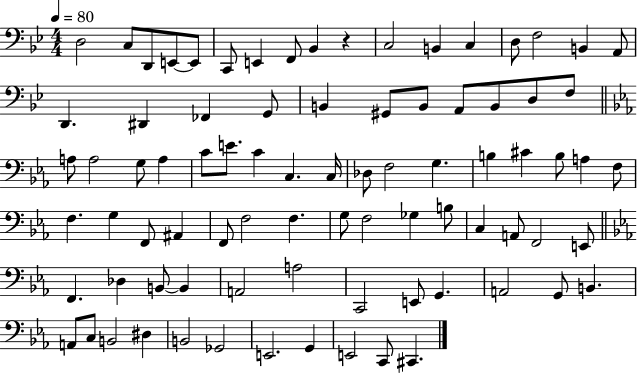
{
  \clef bass
  \numericTimeSignature
  \time 4/4
  \key bes \major
  \tempo 4 = 80
  d2 c8 d,8 e,8~ e,8 | c,8 e,4 f,8 bes,4 r4 | c2 b,4 c4 | d8 f2 b,4 a,8 | \break d,4. dis,4 fes,4 g,8 | b,4 gis,8 b,8 a,8 b,8 d8 f8 | \bar "||" \break \key ees \major a8 a2 g8 a4 | c'8 e'8. c'4 c4. c16 | des8 f2 g4. | b4 cis'4 b8 a4 f8 | \break f4. g4 f,8 ais,4 | f,8 f2 f4. | g8 f2 ges4 b8 | c4 a,8 f,2 e,8 | \break \bar "||" \break \key ees \major f,4. des4 b,8~ b,4 | a,2 a2 | c,2 e,8 g,4. | a,2 g,8 b,4. | \break a,8 c8 b,2 dis4 | b,2 ges,2 | e,2. g,4 | e,2 c,8 cis,4. | \break \bar "|."
}